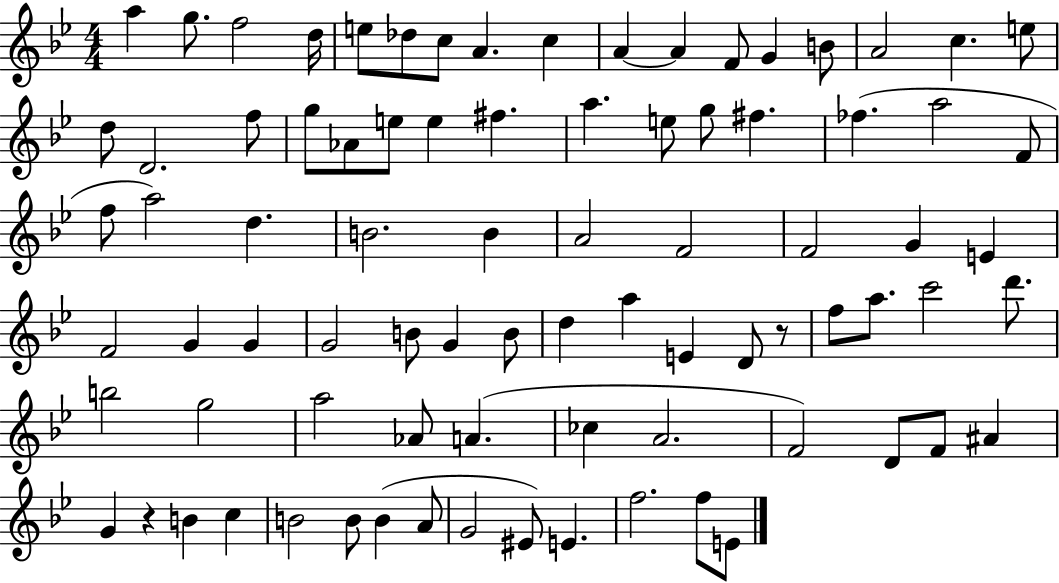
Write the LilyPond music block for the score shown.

{
  \clef treble
  \numericTimeSignature
  \time 4/4
  \key bes \major
  a''4 g''8. f''2 d''16 | e''8 des''8 c''8 a'4. c''4 | a'4~ a'4 f'8 g'4 b'8 | a'2 c''4. e''8 | \break d''8 d'2. f''8 | g''8 aes'8 e''8 e''4 fis''4. | a''4. e''8 g''8 fis''4. | fes''4.( a''2 f'8 | \break f''8 a''2) d''4. | b'2. b'4 | a'2 f'2 | f'2 g'4 e'4 | \break f'2 g'4 g'4 | g'2 b'8 g'4 b'8 | d''4 a''4 e'4 d'8 r8 | f''8 a''8. c'''2 d'''8. | \break b''2 g''2 | a''2 aes'8 a'4.( | ces''4 a'2. | f'2) d'8 f'8 ais'4 | \break g'4 r4 b'4 c''4 | b'2 b'8 b'4( a'8 | g'2 eis'8) e'4. | f''2. f''8 e'8 | \break \bar "|."
}